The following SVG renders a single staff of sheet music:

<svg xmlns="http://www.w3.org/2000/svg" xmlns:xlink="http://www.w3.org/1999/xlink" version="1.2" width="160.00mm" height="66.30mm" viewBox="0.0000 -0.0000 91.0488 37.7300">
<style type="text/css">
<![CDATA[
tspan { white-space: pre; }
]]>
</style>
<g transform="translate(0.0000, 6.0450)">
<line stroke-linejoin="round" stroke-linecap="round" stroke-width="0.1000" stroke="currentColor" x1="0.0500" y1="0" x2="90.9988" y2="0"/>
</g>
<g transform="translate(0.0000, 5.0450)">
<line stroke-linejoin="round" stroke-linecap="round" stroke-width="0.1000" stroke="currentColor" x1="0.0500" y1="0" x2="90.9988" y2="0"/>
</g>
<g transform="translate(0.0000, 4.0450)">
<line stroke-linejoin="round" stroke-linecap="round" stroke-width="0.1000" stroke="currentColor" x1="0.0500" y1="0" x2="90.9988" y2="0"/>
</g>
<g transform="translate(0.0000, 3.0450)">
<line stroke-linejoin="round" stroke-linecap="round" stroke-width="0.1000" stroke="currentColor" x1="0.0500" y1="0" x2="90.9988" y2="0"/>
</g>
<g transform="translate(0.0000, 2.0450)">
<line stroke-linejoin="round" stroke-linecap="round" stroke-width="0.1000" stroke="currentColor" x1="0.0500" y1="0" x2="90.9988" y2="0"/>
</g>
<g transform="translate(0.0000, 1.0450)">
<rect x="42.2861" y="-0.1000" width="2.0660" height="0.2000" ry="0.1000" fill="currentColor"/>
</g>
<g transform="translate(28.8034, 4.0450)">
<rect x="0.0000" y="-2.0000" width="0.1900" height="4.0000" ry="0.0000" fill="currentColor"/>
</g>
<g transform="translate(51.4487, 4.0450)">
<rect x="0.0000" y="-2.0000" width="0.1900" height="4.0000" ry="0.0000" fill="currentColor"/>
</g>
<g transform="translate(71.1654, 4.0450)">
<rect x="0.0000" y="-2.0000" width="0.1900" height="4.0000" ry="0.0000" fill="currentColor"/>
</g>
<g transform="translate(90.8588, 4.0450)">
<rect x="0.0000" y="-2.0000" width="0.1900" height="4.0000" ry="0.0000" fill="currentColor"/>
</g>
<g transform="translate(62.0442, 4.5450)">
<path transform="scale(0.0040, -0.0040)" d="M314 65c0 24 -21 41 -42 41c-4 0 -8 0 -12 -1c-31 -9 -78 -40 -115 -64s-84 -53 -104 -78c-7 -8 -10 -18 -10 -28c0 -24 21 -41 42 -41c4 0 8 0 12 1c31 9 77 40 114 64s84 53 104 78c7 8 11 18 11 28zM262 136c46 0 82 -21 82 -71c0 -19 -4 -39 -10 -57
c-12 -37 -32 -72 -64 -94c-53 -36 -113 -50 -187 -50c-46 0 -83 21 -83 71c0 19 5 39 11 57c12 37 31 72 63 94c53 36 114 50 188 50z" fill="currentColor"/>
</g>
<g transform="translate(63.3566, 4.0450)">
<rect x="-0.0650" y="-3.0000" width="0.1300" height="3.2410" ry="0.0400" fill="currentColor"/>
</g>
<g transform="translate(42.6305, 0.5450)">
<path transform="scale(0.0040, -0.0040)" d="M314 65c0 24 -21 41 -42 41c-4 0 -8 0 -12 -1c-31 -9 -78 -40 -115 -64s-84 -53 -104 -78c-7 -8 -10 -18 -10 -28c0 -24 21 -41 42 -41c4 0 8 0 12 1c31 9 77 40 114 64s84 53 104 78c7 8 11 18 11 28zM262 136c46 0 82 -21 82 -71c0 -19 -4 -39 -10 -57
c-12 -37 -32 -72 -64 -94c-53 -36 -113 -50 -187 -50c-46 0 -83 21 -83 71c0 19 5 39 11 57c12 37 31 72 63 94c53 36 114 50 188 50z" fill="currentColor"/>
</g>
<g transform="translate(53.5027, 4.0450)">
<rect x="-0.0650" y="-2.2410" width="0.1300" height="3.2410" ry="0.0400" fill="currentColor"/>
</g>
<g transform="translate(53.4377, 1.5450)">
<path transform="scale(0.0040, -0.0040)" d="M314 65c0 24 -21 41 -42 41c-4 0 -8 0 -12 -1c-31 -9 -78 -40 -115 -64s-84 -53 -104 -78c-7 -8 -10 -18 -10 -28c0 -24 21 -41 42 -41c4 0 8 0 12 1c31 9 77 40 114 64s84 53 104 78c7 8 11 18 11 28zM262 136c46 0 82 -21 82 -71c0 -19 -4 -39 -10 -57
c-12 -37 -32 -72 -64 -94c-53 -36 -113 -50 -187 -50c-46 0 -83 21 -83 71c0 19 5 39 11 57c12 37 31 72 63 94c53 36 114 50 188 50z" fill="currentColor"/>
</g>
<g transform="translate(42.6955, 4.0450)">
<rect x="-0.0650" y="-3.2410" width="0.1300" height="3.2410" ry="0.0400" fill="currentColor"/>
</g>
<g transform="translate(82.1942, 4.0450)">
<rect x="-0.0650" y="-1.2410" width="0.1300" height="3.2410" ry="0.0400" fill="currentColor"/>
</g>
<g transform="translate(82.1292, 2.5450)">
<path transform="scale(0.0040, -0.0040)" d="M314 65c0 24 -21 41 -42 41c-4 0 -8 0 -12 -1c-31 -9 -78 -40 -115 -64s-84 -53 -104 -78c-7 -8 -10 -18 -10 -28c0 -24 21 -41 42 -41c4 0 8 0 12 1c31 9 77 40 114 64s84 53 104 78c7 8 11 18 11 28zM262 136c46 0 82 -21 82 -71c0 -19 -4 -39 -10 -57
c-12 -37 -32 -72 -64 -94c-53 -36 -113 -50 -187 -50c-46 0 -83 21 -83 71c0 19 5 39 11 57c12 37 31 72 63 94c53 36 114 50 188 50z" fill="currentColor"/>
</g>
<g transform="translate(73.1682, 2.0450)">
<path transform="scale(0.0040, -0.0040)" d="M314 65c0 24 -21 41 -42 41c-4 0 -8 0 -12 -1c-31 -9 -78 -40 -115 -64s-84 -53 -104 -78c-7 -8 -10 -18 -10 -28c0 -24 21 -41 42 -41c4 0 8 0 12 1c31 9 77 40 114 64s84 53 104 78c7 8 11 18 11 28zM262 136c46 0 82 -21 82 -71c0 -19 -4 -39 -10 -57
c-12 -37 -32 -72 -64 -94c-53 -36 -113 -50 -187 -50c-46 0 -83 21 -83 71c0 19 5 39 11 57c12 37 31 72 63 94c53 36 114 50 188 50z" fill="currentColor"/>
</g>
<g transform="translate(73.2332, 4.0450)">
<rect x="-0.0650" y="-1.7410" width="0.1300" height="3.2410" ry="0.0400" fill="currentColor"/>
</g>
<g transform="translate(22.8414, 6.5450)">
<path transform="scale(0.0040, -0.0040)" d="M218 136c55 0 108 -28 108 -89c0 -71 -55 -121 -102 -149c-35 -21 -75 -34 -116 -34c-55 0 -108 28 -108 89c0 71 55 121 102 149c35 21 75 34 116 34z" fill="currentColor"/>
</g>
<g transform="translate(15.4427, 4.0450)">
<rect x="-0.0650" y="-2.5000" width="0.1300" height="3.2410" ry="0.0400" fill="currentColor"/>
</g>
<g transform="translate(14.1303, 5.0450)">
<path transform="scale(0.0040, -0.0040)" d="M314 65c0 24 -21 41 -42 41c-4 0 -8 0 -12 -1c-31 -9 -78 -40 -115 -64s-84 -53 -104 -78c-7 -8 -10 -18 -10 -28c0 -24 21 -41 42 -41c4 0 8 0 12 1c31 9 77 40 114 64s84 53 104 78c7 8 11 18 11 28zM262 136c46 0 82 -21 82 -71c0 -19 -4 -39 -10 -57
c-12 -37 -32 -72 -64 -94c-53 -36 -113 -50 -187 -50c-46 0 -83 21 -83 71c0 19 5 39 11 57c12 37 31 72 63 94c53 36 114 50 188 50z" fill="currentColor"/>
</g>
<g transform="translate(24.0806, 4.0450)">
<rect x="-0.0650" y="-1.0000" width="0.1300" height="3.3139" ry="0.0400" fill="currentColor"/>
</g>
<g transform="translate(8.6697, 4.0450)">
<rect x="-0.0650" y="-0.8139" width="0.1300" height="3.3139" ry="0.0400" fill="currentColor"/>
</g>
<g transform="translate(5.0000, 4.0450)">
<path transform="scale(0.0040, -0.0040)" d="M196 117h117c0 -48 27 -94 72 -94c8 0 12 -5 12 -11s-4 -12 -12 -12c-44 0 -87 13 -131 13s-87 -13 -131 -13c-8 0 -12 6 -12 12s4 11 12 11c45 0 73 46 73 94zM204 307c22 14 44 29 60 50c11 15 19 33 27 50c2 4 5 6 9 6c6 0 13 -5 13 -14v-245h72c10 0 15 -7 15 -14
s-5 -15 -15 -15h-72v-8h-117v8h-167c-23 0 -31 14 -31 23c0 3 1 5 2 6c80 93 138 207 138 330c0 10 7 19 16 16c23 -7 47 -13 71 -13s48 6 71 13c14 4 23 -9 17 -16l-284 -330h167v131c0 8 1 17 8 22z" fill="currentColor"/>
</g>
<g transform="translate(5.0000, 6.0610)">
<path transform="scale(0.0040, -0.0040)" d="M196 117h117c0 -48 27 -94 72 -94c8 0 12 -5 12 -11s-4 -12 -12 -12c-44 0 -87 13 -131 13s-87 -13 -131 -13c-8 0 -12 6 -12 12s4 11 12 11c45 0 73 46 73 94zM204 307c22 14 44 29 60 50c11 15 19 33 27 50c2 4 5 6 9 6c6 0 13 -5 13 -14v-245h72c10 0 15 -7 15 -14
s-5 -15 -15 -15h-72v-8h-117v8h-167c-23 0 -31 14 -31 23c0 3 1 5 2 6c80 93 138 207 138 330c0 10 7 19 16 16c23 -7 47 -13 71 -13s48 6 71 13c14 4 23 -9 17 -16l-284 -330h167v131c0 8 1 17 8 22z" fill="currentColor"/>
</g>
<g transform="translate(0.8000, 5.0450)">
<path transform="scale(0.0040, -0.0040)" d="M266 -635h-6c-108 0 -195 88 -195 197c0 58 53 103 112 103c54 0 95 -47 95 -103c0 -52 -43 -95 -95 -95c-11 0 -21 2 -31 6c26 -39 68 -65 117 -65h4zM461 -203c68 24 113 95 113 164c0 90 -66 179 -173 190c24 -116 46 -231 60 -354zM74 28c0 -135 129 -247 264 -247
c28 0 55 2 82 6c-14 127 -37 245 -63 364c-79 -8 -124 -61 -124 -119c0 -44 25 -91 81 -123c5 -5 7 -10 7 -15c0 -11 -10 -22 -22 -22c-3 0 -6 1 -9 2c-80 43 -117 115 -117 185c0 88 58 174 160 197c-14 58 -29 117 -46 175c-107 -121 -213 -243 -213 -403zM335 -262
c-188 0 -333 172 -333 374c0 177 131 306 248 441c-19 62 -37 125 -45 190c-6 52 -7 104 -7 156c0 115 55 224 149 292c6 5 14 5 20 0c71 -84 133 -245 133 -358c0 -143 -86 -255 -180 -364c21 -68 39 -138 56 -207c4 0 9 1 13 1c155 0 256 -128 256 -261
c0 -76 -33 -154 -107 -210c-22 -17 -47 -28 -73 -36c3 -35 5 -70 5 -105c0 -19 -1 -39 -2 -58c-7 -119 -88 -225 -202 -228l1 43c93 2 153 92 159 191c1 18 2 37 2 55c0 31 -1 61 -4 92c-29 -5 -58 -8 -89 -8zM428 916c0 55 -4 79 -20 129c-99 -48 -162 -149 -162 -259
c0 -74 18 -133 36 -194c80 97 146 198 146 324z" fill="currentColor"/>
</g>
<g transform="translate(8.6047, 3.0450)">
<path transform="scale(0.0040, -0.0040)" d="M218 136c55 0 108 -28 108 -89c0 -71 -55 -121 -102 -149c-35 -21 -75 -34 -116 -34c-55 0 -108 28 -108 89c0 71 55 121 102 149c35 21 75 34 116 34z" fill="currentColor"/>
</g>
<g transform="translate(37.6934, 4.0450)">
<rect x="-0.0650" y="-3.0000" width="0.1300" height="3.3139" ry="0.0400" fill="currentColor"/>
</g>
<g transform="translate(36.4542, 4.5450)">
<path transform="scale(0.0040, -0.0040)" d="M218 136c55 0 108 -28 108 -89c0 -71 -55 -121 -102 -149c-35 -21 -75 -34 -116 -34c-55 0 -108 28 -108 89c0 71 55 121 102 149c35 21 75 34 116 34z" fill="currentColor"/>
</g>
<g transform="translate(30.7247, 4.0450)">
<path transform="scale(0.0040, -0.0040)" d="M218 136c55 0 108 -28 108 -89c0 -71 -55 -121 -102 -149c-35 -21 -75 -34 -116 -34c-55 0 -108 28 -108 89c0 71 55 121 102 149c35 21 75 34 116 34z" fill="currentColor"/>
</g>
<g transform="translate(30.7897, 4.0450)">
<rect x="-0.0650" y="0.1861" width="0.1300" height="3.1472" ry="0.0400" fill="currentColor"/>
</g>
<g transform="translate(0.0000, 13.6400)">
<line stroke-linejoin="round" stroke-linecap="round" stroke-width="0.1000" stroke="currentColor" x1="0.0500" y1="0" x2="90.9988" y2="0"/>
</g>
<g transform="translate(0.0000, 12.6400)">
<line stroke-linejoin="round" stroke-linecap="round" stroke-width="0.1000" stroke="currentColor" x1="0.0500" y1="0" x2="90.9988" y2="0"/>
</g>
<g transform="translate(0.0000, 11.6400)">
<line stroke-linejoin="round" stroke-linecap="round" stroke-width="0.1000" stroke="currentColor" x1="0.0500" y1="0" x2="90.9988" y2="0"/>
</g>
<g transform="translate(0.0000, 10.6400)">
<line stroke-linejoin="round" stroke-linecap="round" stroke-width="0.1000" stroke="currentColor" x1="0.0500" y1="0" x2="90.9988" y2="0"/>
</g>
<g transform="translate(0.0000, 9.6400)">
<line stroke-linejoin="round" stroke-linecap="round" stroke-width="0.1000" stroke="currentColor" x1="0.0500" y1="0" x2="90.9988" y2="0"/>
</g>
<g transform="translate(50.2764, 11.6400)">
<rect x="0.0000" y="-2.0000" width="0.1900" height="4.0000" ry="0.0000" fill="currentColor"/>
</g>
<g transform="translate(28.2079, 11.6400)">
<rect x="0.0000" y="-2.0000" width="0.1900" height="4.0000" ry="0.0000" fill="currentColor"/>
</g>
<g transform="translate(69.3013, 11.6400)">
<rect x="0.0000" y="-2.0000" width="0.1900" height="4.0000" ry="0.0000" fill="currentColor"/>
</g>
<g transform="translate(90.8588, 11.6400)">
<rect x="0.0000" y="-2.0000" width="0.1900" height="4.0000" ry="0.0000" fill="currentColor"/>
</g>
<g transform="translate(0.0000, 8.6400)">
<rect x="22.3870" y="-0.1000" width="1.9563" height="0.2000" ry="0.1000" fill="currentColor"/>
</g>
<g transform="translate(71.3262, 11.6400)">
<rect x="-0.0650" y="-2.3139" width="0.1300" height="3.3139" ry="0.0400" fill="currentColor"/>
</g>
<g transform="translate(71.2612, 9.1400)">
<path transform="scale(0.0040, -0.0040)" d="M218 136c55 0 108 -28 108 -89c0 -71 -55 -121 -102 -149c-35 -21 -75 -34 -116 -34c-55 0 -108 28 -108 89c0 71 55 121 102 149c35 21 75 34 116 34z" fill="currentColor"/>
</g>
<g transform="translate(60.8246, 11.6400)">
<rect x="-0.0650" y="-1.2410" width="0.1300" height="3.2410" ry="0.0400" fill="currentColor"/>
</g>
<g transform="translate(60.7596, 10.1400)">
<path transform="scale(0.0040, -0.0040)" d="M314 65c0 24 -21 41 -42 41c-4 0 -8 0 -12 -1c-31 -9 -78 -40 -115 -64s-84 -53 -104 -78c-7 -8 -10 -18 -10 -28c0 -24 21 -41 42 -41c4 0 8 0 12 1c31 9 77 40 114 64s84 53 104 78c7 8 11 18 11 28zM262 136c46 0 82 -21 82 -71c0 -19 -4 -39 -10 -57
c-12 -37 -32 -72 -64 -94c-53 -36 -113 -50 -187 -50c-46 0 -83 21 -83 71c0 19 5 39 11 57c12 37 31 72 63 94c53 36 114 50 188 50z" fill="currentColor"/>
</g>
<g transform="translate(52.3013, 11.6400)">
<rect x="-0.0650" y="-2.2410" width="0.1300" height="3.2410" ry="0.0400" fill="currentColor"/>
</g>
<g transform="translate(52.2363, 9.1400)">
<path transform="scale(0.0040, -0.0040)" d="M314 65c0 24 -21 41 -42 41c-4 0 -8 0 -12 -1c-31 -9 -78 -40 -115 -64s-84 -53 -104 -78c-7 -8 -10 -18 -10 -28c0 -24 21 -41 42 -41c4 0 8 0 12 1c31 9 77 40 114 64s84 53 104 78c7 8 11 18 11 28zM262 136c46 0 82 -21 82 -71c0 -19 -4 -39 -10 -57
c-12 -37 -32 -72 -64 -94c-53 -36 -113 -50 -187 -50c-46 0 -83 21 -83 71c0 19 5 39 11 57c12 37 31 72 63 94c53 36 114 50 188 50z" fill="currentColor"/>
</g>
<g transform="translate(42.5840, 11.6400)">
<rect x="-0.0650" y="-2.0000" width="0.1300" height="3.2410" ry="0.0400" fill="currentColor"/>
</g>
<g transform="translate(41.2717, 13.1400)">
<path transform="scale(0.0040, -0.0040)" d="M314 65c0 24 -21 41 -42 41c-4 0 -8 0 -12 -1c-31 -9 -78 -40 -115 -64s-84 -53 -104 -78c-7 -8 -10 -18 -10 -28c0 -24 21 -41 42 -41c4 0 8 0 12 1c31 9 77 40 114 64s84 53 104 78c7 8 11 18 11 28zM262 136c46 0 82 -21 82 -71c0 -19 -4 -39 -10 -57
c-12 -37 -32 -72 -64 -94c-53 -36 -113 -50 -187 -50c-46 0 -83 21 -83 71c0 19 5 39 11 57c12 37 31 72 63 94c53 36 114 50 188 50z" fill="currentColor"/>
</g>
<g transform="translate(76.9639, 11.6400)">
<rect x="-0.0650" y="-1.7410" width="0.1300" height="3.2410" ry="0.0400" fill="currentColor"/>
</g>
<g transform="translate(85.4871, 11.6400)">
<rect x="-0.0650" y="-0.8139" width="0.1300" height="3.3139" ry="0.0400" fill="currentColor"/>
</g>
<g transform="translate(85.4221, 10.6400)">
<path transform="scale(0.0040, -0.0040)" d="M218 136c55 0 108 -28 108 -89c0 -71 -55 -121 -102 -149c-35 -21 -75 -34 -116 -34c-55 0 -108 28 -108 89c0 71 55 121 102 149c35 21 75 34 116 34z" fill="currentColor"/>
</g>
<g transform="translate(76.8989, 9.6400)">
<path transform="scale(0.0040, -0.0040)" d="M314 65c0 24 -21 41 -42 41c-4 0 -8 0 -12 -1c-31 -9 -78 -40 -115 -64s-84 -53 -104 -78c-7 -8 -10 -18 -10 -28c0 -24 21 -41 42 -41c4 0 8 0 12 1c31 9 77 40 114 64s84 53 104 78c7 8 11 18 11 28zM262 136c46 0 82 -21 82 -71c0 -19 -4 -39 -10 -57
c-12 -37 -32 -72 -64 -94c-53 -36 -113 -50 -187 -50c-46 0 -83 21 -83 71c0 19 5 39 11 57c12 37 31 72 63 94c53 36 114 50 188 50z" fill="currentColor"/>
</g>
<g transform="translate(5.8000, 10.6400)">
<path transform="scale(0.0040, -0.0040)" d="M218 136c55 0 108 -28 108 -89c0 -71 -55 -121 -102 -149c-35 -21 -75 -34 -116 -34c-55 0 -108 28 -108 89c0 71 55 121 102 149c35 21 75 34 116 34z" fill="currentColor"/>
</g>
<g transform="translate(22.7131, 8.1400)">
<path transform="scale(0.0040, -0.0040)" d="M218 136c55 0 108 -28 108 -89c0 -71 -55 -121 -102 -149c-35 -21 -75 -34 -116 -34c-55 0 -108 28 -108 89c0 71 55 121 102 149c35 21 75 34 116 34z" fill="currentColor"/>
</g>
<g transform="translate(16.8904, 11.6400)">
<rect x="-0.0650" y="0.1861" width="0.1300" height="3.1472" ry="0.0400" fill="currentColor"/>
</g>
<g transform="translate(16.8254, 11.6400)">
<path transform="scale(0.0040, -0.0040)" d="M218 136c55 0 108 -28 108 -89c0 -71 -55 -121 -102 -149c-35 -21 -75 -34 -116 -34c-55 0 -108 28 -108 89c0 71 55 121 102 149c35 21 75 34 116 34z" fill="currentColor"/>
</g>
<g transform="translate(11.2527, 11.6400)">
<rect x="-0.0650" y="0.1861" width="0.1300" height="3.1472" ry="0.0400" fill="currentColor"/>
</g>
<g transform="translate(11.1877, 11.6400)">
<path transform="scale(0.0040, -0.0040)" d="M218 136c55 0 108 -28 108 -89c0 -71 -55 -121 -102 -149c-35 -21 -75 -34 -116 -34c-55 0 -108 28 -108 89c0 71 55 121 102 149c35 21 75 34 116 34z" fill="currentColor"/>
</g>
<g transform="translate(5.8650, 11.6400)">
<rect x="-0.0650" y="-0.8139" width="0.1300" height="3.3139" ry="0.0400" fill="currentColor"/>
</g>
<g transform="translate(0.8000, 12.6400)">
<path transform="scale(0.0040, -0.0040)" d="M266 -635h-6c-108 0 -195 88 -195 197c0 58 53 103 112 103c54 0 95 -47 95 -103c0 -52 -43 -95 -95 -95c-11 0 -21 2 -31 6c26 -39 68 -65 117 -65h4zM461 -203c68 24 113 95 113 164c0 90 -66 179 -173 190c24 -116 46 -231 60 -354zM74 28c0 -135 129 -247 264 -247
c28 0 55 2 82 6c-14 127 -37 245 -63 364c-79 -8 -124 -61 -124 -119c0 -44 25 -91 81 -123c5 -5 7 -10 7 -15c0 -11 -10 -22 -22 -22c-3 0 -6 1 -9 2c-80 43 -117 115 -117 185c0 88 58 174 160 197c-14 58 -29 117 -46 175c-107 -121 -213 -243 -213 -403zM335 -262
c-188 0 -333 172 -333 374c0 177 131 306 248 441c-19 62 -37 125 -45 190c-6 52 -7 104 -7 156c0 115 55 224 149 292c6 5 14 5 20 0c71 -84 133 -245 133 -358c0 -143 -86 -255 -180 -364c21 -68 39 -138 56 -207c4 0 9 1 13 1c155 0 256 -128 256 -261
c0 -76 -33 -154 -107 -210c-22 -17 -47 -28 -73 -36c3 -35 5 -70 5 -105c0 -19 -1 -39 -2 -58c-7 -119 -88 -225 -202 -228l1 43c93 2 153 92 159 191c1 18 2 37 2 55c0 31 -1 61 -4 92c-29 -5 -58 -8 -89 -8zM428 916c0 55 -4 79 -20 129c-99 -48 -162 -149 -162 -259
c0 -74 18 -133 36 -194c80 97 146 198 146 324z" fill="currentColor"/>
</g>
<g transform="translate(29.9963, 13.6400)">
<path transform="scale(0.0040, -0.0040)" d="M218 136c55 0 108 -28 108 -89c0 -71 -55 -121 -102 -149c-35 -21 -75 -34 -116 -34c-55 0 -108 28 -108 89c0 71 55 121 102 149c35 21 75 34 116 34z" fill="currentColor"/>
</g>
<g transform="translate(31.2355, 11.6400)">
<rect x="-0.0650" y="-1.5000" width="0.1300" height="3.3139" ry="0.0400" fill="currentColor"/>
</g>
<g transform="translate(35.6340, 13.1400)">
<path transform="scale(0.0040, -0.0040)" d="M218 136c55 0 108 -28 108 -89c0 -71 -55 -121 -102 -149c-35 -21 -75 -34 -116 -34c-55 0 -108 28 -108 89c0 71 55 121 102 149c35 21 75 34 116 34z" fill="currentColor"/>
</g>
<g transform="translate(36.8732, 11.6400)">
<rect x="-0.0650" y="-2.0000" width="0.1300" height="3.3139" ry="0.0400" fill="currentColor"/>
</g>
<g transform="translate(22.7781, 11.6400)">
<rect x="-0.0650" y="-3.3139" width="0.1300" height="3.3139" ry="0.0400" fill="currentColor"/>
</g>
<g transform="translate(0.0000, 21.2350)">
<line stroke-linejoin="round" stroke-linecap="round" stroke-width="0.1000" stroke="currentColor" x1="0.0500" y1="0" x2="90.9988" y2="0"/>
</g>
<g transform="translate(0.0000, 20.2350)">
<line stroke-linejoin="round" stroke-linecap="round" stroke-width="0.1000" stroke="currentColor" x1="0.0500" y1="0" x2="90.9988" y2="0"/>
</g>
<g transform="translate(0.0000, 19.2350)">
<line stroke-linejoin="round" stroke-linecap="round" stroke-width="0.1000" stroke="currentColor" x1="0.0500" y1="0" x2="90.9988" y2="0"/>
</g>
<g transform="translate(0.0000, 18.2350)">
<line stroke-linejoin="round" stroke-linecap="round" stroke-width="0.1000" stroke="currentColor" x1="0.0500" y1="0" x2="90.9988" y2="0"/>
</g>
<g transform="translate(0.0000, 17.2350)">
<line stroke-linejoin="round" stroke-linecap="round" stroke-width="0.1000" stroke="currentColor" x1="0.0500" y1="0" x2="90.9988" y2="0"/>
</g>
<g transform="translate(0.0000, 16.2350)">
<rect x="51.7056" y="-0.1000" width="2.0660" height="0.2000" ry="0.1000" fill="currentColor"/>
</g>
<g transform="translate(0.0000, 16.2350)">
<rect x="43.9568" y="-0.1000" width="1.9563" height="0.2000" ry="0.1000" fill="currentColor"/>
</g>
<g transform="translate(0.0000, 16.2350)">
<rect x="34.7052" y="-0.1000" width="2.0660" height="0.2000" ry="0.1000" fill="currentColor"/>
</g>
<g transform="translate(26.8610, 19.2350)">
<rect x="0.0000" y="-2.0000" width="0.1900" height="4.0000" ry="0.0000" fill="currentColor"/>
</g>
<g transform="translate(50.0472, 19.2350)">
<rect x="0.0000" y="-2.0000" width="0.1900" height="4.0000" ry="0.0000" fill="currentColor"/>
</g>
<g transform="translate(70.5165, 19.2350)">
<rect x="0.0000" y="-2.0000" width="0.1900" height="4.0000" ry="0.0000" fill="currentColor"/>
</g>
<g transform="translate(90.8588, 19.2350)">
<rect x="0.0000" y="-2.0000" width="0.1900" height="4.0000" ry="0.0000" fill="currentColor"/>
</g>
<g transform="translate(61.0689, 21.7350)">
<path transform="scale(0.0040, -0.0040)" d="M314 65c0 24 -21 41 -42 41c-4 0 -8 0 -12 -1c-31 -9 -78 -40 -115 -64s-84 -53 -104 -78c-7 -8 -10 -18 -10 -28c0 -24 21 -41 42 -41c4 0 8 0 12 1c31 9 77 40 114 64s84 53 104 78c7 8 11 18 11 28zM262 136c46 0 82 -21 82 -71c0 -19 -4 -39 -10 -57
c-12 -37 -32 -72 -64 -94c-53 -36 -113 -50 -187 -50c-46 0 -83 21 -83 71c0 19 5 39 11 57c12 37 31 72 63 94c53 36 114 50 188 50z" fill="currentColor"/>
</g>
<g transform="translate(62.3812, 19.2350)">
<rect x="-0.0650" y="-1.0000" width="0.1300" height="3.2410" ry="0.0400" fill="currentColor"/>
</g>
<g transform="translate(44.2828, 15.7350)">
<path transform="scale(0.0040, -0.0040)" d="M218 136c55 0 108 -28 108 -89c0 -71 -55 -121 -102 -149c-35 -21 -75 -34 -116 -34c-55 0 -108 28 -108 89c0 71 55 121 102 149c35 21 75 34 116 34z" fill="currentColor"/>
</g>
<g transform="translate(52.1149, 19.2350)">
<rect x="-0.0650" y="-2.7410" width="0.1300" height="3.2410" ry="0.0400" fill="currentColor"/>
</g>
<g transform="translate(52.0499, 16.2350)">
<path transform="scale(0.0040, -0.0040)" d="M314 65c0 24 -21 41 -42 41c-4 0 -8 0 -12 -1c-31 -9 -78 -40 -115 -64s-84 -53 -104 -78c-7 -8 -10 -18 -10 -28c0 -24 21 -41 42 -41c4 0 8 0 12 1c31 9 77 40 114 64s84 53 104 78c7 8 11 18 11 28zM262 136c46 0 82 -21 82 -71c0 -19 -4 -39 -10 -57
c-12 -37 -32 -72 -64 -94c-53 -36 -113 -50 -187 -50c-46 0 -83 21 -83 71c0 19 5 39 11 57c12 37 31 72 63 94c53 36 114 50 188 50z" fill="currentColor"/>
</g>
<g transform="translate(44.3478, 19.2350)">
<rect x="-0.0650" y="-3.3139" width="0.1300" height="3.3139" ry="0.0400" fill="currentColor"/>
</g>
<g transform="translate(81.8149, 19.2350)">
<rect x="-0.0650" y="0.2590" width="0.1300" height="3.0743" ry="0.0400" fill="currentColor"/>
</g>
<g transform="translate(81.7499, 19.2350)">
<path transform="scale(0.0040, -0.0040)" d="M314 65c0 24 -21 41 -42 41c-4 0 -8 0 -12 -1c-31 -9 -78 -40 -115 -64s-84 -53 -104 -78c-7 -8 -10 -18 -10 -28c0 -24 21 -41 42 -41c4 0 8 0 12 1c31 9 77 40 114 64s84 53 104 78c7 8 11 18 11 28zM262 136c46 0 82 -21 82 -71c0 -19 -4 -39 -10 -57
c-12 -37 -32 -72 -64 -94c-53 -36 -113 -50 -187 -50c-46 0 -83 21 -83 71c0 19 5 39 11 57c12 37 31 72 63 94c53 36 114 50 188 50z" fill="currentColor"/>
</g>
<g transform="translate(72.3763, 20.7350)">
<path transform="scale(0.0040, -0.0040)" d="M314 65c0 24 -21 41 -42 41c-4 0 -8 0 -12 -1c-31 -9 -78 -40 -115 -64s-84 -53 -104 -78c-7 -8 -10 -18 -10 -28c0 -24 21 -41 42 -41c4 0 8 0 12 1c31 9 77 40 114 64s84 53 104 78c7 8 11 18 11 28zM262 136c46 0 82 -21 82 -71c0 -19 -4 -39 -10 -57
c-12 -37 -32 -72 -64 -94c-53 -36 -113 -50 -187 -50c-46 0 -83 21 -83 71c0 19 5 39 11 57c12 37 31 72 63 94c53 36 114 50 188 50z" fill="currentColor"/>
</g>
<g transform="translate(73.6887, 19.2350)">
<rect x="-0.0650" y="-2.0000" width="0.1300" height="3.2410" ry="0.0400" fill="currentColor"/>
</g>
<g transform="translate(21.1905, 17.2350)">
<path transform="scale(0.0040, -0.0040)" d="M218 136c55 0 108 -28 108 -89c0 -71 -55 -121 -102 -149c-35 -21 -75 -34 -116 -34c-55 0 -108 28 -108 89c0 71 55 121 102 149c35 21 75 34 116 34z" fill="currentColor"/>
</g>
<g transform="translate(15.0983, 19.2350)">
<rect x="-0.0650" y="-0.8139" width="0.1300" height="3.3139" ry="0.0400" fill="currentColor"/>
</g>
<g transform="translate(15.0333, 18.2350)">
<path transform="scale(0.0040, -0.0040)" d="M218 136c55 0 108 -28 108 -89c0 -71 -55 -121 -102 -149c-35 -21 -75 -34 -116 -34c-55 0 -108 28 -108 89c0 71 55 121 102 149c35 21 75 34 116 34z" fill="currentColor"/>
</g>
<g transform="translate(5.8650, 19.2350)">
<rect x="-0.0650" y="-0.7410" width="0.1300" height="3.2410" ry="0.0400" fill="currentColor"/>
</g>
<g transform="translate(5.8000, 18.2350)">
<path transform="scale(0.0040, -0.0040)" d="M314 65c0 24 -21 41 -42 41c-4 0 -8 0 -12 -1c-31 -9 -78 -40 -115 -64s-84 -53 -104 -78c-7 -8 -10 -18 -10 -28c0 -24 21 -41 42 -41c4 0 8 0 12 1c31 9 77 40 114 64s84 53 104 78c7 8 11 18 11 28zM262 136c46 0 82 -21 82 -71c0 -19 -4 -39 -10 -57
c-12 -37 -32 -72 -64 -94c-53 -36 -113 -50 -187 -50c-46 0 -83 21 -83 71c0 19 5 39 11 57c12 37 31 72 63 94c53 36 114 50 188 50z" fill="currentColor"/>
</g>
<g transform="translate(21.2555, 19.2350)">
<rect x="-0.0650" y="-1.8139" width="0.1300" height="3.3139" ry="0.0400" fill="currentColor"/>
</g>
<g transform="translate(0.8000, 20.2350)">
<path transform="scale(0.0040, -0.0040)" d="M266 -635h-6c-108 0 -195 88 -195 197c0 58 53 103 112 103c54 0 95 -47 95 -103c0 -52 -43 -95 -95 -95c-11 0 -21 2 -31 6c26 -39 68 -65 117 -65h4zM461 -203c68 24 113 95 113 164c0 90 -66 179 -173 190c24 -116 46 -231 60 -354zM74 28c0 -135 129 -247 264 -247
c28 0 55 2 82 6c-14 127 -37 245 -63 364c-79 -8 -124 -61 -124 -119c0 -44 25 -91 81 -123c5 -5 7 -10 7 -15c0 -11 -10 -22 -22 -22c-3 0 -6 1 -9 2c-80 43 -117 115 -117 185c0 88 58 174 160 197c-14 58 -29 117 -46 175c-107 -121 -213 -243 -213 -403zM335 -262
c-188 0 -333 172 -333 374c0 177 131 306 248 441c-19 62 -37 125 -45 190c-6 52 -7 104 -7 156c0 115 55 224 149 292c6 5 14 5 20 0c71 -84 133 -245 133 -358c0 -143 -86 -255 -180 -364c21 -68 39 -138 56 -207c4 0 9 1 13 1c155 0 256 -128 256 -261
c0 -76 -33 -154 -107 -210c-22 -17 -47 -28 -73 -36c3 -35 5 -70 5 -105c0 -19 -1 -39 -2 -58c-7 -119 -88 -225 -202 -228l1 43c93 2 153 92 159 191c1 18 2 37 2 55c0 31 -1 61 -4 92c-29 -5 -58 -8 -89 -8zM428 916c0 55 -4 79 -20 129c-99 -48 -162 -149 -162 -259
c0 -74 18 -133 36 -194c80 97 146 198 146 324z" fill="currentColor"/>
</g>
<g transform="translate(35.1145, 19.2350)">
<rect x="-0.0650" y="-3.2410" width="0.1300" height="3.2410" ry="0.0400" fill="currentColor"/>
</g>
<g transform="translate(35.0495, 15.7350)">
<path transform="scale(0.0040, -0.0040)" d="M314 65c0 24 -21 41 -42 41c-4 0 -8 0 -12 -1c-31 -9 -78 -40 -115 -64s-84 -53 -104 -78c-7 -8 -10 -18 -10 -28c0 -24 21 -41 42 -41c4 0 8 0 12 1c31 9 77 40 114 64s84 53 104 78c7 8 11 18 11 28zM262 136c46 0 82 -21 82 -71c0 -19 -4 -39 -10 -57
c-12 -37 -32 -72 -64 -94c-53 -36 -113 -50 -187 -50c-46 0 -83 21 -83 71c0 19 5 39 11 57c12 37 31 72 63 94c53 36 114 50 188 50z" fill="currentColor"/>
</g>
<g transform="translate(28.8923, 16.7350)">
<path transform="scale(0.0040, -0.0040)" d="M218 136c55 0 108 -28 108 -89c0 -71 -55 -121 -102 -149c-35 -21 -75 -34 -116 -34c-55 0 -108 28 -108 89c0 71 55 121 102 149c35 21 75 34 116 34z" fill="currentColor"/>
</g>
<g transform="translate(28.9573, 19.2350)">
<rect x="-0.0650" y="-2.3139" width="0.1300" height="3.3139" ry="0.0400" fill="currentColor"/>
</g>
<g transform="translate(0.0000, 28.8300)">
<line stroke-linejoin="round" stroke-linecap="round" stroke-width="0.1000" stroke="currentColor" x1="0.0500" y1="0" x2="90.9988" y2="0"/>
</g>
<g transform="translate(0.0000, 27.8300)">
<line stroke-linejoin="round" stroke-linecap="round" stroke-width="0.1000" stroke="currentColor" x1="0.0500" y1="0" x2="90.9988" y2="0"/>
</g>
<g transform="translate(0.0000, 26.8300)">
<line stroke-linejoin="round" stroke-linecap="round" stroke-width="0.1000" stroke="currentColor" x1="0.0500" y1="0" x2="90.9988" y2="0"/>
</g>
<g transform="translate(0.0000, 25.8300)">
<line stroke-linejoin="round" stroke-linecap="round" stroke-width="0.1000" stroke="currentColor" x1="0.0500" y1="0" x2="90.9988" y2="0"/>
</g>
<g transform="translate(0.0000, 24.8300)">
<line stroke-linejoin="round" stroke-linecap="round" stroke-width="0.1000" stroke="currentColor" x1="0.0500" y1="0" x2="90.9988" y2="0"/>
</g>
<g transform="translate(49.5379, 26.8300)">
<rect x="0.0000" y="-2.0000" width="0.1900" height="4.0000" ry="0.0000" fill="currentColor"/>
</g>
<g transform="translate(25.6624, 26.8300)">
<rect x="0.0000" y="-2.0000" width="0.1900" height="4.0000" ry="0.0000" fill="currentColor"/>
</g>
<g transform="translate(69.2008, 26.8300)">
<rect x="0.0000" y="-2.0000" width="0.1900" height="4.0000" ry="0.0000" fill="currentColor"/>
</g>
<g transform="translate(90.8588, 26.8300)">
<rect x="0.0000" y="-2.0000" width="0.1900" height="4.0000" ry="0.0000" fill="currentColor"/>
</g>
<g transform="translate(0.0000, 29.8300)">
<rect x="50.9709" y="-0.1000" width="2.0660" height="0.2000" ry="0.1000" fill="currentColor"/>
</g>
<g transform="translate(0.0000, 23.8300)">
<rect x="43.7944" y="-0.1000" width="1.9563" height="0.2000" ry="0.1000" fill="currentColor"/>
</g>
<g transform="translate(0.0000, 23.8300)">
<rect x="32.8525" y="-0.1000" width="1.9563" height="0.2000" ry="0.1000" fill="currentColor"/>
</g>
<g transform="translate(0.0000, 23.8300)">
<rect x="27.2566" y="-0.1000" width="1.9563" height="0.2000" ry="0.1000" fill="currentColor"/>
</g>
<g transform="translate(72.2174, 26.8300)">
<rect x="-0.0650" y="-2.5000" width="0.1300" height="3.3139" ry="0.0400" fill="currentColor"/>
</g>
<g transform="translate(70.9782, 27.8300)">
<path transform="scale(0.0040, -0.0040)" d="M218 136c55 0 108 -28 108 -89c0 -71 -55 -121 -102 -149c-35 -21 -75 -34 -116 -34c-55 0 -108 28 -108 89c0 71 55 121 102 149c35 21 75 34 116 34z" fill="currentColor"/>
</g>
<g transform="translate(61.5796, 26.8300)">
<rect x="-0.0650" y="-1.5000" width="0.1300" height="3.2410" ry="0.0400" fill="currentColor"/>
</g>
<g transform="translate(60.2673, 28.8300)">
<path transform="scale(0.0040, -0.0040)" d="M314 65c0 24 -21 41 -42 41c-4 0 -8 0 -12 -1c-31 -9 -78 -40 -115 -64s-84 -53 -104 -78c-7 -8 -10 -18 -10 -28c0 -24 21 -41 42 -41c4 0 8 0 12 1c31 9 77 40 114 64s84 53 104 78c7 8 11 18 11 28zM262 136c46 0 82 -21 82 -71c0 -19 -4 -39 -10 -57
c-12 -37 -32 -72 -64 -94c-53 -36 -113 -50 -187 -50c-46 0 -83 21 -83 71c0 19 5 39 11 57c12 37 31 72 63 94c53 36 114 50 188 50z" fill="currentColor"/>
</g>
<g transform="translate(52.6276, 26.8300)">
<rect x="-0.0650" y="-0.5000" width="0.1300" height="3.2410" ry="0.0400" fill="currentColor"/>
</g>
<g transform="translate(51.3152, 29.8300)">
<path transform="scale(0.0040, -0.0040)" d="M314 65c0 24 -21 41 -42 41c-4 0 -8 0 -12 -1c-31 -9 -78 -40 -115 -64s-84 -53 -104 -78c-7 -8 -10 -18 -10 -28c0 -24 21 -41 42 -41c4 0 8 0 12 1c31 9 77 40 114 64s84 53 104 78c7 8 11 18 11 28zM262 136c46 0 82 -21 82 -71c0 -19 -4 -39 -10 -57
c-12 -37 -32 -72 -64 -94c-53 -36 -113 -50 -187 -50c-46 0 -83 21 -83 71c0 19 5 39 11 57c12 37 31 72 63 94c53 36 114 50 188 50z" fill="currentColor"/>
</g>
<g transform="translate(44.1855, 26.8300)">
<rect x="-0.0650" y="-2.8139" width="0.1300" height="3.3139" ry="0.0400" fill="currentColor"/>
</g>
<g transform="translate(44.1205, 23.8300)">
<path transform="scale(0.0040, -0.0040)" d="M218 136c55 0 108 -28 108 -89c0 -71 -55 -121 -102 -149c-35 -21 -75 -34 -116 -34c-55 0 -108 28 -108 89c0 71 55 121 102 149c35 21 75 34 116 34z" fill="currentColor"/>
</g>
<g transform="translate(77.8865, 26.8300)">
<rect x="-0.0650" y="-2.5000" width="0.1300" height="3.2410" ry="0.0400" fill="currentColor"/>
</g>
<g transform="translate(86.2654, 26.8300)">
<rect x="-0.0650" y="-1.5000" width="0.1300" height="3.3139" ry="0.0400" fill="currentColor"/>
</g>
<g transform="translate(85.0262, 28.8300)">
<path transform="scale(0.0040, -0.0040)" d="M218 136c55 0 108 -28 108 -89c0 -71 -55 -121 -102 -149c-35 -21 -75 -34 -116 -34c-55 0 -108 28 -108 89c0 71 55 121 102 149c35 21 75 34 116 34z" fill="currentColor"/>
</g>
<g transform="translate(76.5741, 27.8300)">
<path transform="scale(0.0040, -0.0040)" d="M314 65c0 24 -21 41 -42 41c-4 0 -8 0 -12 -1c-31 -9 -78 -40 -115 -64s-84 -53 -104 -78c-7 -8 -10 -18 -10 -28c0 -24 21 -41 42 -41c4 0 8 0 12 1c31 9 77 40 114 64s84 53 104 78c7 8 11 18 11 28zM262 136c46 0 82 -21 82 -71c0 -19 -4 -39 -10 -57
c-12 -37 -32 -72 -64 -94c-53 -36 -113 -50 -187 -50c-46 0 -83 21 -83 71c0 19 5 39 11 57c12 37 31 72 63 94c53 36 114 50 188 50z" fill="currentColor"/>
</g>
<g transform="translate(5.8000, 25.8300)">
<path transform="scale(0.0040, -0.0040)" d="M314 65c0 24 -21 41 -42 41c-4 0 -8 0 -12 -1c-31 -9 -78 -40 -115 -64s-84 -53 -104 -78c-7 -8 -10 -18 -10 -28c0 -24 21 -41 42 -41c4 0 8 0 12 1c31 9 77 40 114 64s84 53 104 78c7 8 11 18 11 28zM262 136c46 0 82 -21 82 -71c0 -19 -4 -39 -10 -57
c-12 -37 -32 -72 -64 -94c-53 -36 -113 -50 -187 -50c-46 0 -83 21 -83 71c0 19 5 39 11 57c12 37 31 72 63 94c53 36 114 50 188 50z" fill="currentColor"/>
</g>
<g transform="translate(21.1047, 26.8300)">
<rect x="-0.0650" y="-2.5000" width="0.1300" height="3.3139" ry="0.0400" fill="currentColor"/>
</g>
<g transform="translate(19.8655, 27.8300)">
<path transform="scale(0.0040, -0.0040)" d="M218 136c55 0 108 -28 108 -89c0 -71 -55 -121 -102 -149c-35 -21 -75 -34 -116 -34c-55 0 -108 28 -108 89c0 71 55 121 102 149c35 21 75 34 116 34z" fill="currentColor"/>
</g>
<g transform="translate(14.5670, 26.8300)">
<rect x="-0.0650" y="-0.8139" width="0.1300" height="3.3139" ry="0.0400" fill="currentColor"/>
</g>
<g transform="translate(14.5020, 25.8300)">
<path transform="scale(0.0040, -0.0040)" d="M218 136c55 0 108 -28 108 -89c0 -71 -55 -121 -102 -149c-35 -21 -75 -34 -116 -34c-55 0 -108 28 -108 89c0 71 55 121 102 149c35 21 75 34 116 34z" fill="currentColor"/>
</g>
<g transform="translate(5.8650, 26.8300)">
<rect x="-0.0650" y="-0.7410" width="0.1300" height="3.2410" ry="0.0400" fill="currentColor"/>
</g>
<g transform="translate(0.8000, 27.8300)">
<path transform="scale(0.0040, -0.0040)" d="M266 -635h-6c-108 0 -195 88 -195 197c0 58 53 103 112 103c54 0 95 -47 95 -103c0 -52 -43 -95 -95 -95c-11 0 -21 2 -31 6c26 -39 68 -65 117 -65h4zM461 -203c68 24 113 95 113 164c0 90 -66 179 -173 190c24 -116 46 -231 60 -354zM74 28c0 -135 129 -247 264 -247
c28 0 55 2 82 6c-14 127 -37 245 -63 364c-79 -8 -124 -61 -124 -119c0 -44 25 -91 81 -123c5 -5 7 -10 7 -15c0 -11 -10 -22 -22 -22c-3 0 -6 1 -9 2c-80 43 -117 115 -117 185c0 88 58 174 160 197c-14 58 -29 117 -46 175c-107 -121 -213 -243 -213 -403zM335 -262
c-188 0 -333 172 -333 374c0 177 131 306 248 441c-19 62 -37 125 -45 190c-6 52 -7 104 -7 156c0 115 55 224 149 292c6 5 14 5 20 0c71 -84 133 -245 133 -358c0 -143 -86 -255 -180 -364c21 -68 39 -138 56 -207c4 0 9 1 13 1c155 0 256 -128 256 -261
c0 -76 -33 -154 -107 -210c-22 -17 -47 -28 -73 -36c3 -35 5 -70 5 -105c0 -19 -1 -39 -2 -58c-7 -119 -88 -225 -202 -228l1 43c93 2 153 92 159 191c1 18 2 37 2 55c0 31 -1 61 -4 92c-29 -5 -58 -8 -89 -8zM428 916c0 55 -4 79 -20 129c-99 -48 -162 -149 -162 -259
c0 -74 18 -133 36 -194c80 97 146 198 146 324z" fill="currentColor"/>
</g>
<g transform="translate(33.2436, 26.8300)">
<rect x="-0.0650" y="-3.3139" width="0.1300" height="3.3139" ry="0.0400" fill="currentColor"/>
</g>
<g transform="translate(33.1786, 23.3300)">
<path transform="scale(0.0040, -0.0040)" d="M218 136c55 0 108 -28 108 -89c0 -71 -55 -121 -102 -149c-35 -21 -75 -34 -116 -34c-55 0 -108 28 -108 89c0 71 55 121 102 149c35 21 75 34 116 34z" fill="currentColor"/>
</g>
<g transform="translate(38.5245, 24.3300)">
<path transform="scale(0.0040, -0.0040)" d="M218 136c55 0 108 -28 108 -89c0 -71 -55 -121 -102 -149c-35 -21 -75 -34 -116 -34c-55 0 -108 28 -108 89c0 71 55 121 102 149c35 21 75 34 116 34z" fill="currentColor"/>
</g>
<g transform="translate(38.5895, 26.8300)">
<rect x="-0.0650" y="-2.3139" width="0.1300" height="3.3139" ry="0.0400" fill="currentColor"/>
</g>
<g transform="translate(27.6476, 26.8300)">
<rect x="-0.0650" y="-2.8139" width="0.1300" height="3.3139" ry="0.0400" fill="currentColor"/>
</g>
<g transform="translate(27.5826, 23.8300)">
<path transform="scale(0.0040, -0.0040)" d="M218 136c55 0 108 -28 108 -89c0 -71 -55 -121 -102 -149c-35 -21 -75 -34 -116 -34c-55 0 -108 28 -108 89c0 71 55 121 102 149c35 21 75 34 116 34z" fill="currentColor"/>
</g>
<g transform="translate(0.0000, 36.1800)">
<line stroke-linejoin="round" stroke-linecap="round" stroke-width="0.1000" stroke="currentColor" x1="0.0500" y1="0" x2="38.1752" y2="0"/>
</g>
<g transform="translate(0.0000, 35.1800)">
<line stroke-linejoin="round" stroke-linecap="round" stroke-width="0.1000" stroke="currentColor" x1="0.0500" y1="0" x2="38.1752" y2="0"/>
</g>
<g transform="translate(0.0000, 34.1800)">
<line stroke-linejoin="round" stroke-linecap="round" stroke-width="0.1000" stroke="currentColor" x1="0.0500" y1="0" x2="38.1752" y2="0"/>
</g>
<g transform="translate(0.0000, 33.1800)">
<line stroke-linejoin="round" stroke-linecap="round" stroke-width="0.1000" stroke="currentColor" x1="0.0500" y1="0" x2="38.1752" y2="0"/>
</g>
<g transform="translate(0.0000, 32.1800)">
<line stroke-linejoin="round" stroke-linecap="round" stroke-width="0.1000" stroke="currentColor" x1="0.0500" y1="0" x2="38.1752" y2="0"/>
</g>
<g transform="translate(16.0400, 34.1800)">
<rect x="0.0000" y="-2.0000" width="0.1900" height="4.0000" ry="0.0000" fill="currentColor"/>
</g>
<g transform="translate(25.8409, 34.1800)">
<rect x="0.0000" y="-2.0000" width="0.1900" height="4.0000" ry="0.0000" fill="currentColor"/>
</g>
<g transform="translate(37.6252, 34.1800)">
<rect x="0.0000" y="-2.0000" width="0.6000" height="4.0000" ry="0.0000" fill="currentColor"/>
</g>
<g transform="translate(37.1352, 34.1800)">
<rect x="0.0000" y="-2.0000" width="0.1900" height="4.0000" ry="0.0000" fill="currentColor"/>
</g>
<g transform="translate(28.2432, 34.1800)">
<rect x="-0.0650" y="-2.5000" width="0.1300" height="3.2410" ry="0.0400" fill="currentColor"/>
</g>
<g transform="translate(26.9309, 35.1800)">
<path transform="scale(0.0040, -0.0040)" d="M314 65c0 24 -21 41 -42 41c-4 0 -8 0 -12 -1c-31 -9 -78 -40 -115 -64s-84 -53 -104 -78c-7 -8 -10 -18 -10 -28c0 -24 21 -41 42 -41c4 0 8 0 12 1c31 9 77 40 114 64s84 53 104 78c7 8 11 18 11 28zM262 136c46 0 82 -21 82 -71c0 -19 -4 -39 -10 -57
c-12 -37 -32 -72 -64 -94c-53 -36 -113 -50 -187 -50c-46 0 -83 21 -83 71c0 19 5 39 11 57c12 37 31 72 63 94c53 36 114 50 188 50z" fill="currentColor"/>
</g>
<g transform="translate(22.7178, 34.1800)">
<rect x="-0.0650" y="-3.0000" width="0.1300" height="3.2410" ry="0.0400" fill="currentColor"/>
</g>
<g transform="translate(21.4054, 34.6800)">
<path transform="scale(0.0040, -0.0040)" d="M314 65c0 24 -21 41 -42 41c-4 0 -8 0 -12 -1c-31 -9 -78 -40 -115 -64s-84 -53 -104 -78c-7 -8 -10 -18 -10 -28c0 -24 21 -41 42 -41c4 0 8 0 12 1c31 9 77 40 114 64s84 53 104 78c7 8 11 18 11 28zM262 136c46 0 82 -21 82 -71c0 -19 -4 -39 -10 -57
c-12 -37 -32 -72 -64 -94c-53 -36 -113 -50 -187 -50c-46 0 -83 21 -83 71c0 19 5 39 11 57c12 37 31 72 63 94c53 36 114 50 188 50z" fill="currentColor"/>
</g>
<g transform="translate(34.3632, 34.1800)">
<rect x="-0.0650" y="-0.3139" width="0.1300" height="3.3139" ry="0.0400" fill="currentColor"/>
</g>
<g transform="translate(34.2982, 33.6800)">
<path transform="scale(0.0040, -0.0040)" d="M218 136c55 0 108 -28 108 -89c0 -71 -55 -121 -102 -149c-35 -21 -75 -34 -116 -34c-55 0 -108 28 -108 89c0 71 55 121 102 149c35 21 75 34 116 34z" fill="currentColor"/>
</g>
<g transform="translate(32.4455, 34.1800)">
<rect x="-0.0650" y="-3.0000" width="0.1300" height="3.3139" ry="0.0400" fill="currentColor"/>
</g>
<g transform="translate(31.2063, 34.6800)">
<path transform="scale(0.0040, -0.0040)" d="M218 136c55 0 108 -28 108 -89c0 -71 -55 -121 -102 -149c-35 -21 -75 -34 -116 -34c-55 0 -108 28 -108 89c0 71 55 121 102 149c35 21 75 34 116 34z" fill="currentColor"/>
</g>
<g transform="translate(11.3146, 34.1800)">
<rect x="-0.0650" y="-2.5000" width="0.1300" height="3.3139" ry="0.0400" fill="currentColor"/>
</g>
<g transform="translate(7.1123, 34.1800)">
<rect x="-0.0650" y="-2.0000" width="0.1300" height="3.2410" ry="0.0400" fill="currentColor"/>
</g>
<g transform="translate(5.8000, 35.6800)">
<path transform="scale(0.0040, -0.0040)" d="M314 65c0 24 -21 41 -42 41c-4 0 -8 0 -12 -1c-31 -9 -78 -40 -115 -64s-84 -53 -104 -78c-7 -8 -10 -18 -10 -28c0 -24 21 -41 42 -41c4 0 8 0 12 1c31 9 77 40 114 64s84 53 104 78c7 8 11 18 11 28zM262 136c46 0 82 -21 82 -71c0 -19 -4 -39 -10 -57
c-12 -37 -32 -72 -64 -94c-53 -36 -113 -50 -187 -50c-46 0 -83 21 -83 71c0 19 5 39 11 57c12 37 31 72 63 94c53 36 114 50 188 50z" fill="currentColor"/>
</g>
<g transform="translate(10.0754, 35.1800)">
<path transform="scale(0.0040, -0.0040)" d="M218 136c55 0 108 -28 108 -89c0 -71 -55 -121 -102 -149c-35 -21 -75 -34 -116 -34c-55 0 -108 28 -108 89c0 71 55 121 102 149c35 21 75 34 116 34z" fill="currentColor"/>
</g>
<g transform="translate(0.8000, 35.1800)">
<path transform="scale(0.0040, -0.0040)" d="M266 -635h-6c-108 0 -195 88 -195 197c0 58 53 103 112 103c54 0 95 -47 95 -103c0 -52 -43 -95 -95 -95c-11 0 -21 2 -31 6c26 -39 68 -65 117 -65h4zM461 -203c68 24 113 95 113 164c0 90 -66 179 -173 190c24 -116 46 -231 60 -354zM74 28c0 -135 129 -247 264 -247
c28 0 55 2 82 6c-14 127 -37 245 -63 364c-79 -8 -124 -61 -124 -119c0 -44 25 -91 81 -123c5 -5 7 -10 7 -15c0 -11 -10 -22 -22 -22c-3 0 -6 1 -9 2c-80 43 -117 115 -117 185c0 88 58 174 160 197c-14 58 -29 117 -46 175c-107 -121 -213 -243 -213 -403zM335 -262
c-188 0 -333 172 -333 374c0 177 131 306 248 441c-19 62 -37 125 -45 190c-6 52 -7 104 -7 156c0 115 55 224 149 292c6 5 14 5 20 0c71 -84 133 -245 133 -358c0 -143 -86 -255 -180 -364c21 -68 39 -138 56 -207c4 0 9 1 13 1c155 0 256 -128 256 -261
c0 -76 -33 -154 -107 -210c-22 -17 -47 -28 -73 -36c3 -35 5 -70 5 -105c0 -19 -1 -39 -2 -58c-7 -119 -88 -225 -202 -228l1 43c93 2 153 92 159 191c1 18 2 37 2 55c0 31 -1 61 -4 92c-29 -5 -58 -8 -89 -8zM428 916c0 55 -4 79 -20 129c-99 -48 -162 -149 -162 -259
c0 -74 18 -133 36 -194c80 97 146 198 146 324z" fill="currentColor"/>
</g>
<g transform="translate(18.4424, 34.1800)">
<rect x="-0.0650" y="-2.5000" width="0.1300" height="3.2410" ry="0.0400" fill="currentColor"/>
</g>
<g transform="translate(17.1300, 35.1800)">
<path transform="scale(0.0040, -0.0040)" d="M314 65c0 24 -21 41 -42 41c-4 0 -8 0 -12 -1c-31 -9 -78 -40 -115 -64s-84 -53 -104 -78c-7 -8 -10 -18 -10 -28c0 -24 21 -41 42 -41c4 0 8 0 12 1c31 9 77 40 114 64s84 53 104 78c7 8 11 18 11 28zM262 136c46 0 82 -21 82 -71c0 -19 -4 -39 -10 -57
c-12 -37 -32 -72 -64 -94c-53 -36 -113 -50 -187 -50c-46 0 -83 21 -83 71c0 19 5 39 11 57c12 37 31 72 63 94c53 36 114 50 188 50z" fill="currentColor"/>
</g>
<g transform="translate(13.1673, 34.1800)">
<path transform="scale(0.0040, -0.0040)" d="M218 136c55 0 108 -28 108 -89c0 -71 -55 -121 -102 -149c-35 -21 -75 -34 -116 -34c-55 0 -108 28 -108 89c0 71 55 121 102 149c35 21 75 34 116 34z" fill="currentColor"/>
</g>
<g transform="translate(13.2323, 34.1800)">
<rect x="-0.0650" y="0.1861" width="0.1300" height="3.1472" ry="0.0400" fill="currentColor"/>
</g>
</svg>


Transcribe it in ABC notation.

X:1
T:
M:4/4
L:1/8
K:C
d2 G4 D2 | B2 A2 b4 | g4 A4 | f4 e4 |
d2 B2 B2 b2 | E2 F2 F4 | g4 e4 | g2 f4 d2 |
d4 d2 f2 | g2 b4 b2 | a4 D4 | F4 B4 |
d4 d2 G2 | a2 b2 g2 a2 | C4 E4 | G2 G4 E2 |
F4 G2 B2 | G4 A4 | G4 A2 c2 |]